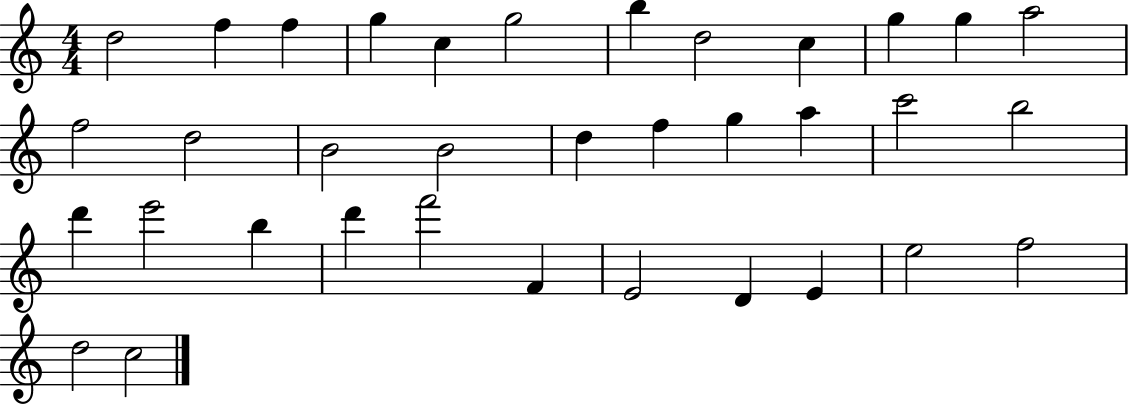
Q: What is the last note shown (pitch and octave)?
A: C5